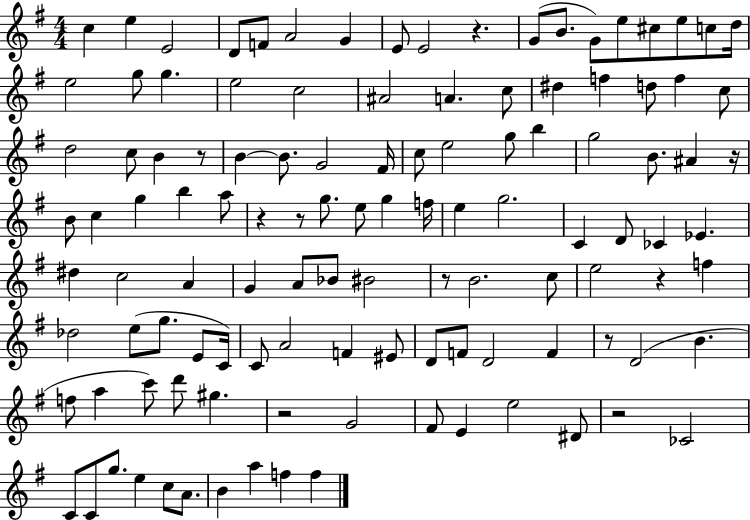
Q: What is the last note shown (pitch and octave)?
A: F5